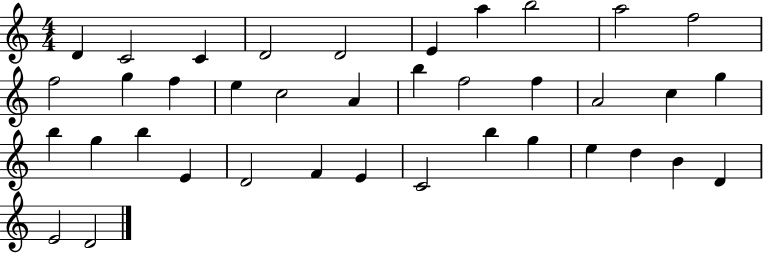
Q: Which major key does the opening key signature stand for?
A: C major